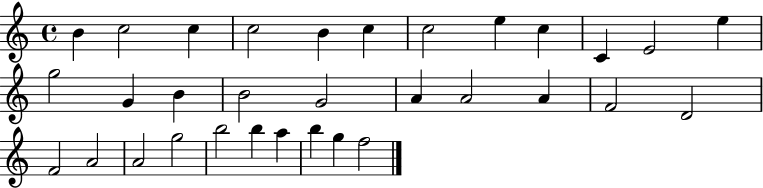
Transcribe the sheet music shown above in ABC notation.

X:1
T:
M:C
L:1/8
K:C
B2 c4 c2 | c4 B2 c2 | c4 e2 c2 | C2 E4 e2 |
g4 G2 B2 | B4 G4 | A2 A4 A2 | F4 D4 |
F4 A4 | A4 g4 | b4 b2 a2 | b2 g2 f4 |]